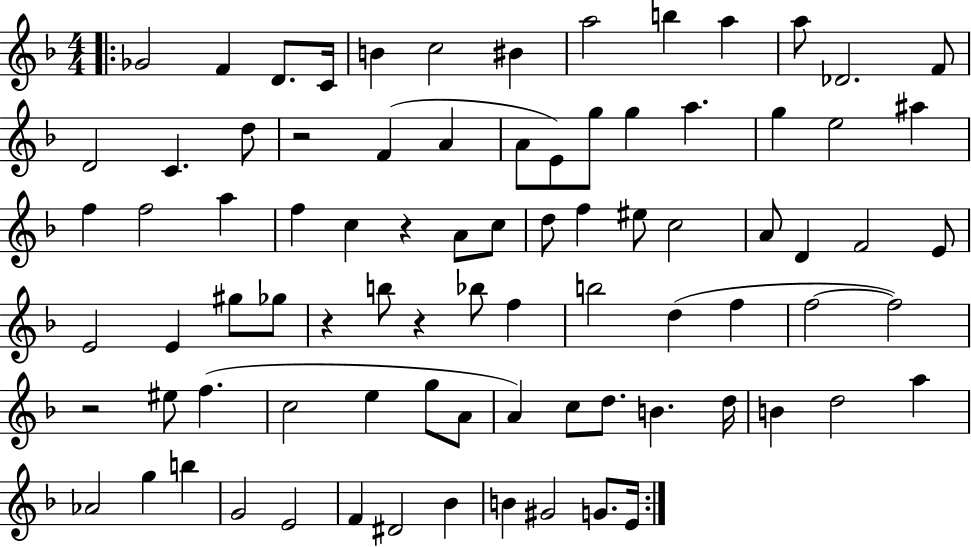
{
  \clef treble
  \numericTimeSignature
  \time 4/4
  \key f \major
  \repeat volta 2 { \bar ".|:" ges'2 f'4 d'8. c'16 | b'4 c''2 bis'4 | a''2 b''4 a''4 | a''8 des'2. f'8 | \break d'2 c'4. d''8 | r2 f'4( a'4 | a'8 e'8) g''8 g''4 a''4. | g''4 e''2 ais''4 | \break f''4 f''2 a''4 | f''4 c''4 r4 a'8 c''8 | d''8 f''4 eis''8 c''2 | a'8 d'4 f'2 e'8 | \break e'2 e'4 gis''8 ges''8 | r4 b''8 r4 bes''8 f''4 | b''2 d''4( f''4 | f''2~ f''2) | \break r2 eis''8 f''4.( | c''2 e''4 g''8 a'8 | a'4) c''8 d''8. b'4. d''16 | b'4 d''2 a''4 | \break aes'2 g''4 b''4 | g'2 e'2 | f'4 dis'2 bes'4 | b'4 gis'2 g'8. e'16 | \break }
}